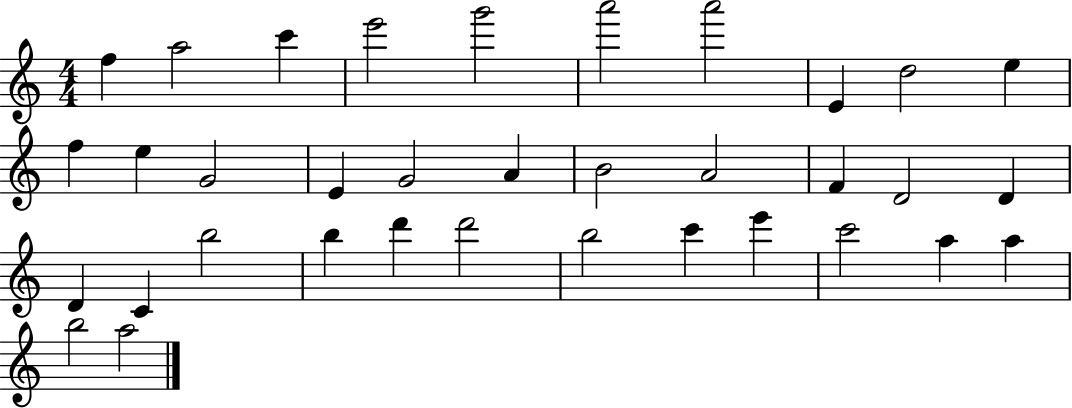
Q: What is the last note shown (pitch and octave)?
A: A5